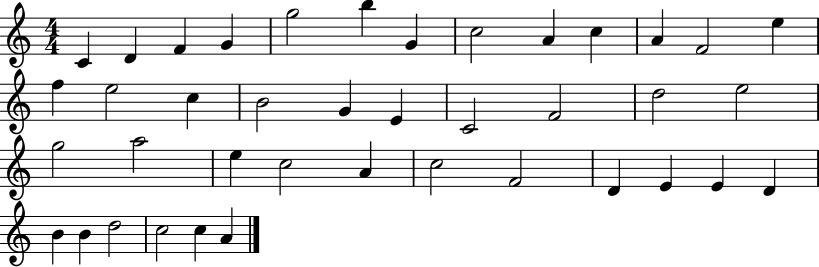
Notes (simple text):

C4/q D4/q F4/q G4/q G5/h B5/q G4/q C5/h A4/q C5/q A4/q F4/h E5/q F5/q E5/h C5/q B4/h G4/q E4/q C4/h F4/h D5/h E5/h G5/h A5/h E5/q C5/h A4/q C5/h F4/h D4/q E4/q E4/q D4/q B4/q B4/q D5/h C5/h C5/q A4/q